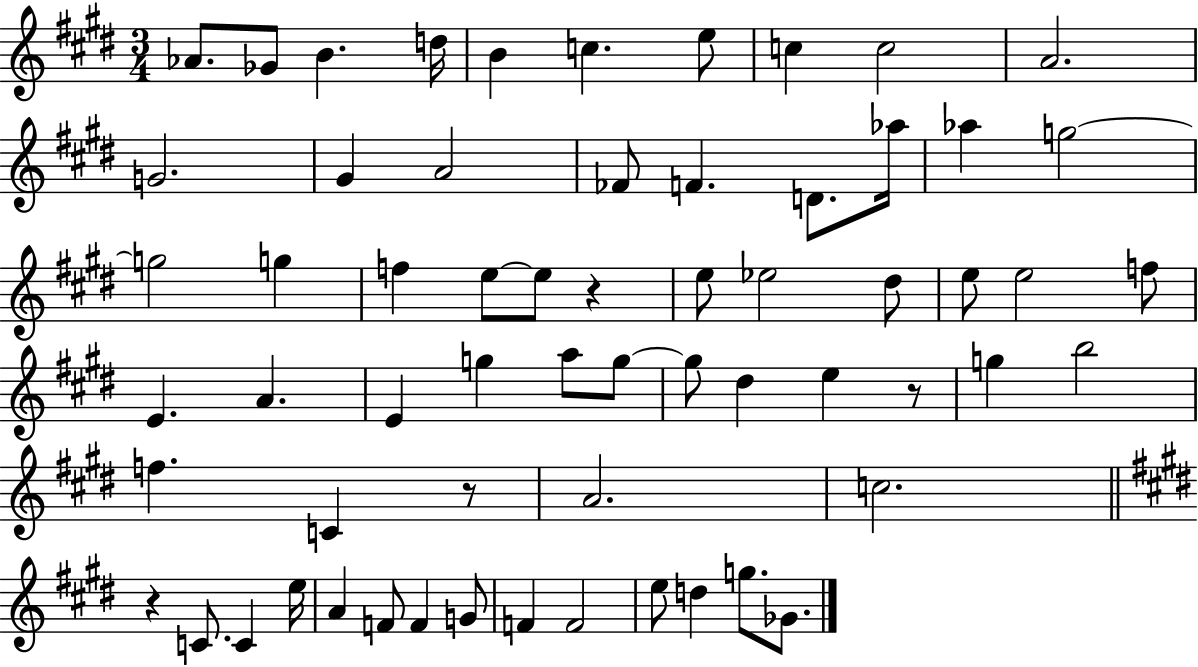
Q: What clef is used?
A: treble